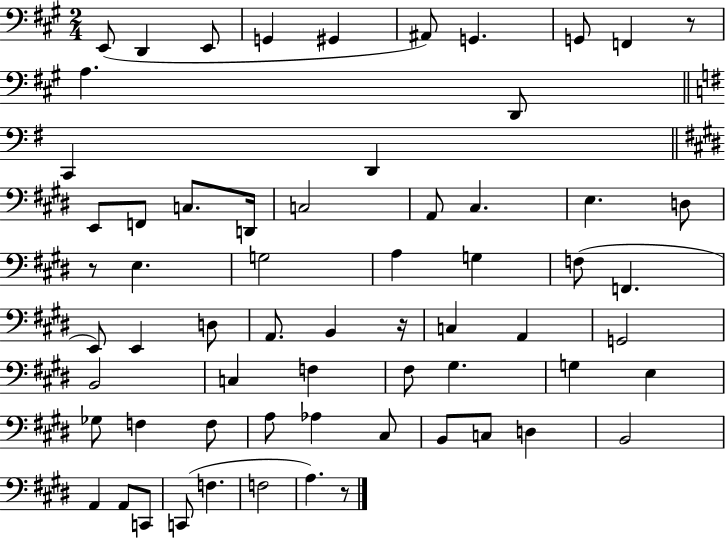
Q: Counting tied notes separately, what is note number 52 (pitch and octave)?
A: D3